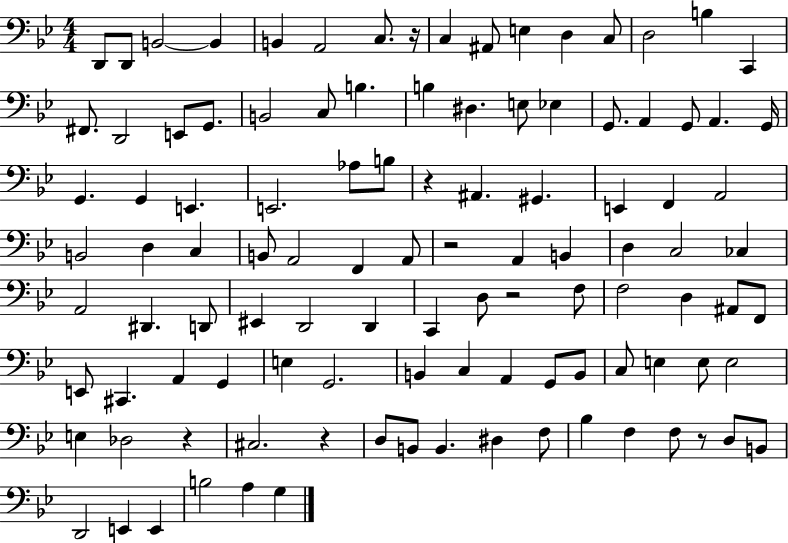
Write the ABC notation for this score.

X:1
T:
M:4/4
L:1/8
K:Bb clef=bass
D,, D,, =B,,4- =B,,2 | =B,,2 A,,4 C,3/2 z/2 | C,2 ^A,, =E,2 D,2 C, | D,4 =B,2 C,,2 |
^F,,3/2 D,,4 =E,, G,,3/2 | =B,,4 C, =B,3 | =B,2 ^D,3 =E, _E,2 | G,,3/2 A,,2 G,, A,,3 G,,/2 |
G,,3 G,,2 =E,,3 | =E,,6 _A, =B, | z2 ^A,,3 ^G,,3 | =E,,2 F,,2 A,,4 |
=B,,4 D,2 C,2 | =B,, A,,4 F,,2 A,, | z4 A,,2 =B,,2 | D,2 C,4 _C,2 |
A,,4 ^D,,3 =D,, | ^E,,2 D,,4 D,,2 | C,,2 D, z4 F, | F,4 D,2 ^A,, F,, |
=E,, ^C,,3 A,,2 G,,2 | =E,2 G,,6 | =B,,2 C,2 A,,2 G,, =B,, | C, =E,2 =E, =E,4 |
=E,2 _D,4 z2 | ^C,6 z2 | D, =B,, =B,,3 ^D,2 F, | B,2 F,2 F, z D, =B,, |
D,,4 =E,,2 =E,,2 | =B,4 A,2 G,2 |]